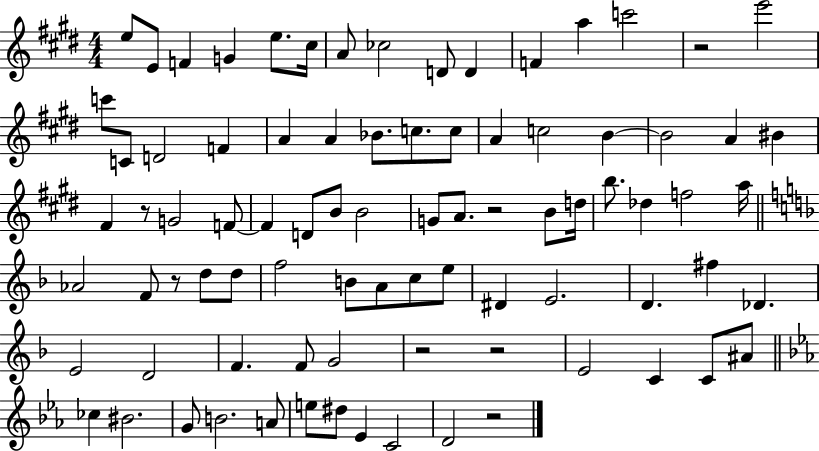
E5/e E4/e F4/q G4/q E5/e. C#5/s A4/e Cb5/h D4/e D4/q F4/q A5/q C6/h R/h E6/h C6/e C4/e D4/h F4/q A4/q A4/q Bb4/e. C5/e. C5/e A4/q C5/h B4/q B4/h A4/q B#4/q F#4/q R/e G4/h F4/e F4/q D4/e B4/e B4/h G4/e A4/e. R/h B4/e D5/s B5/e. Db5/q F5/h A5/s Ab4/h F4/e R/e D5/e D5/e F5/h B4/e A4/e C5/e E5/e D#4/q E4/h. D4/q. F#5/q Db4/q. E4/h D4/h F4/q. F4/e G4/h R/h R/h E4/h C4/q C4/e A#4/e Cb5/q B#4/h. G4/e B4/h. A4/e E5/e D#5/e Eb4/q C4/h D4/h R/h